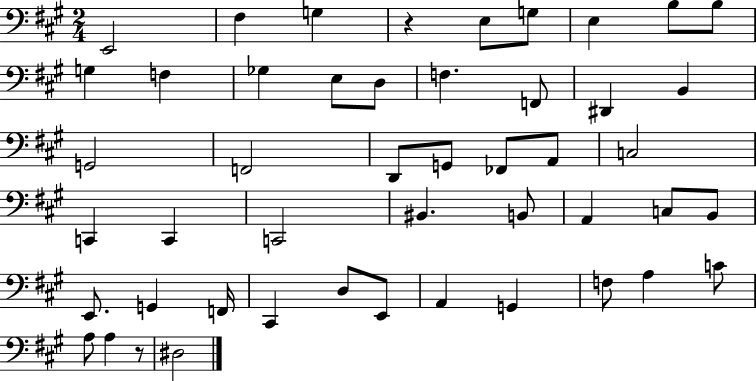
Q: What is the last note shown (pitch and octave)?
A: D#3